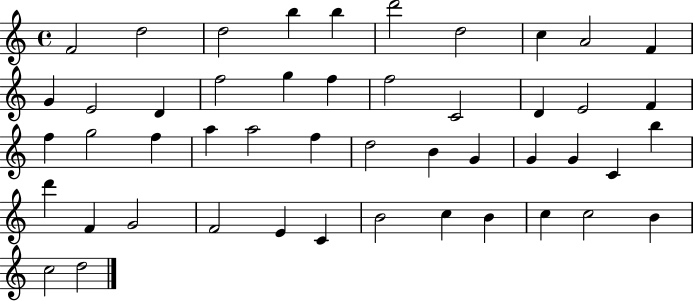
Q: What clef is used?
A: treble